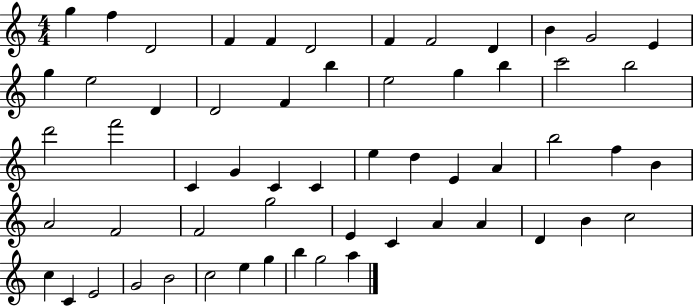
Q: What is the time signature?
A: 4/4